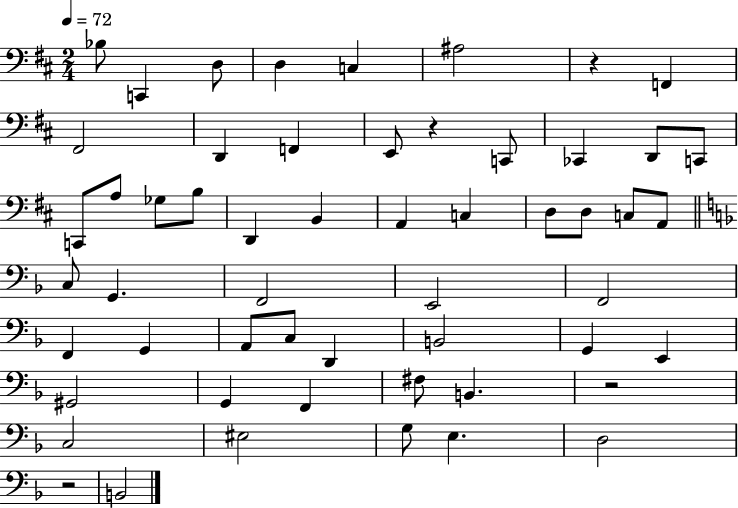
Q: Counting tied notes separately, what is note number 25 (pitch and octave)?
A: D3